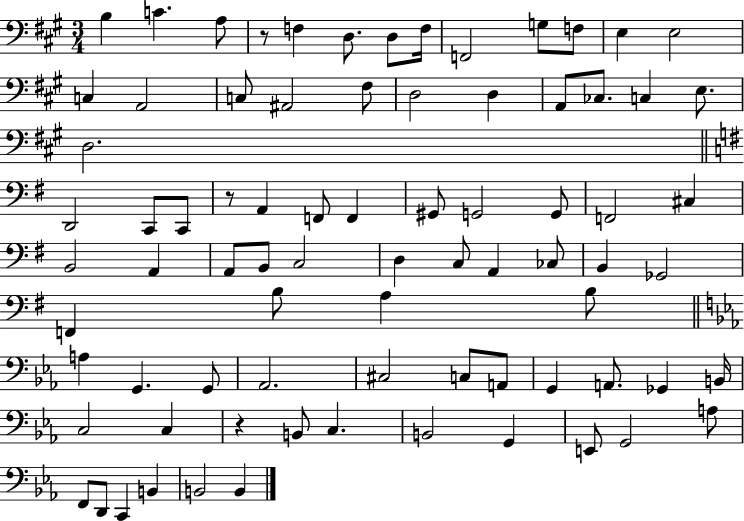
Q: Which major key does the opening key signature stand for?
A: A major